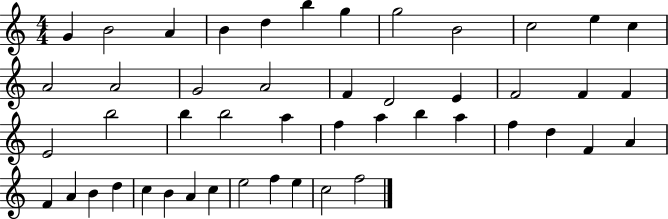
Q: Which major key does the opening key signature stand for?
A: C major